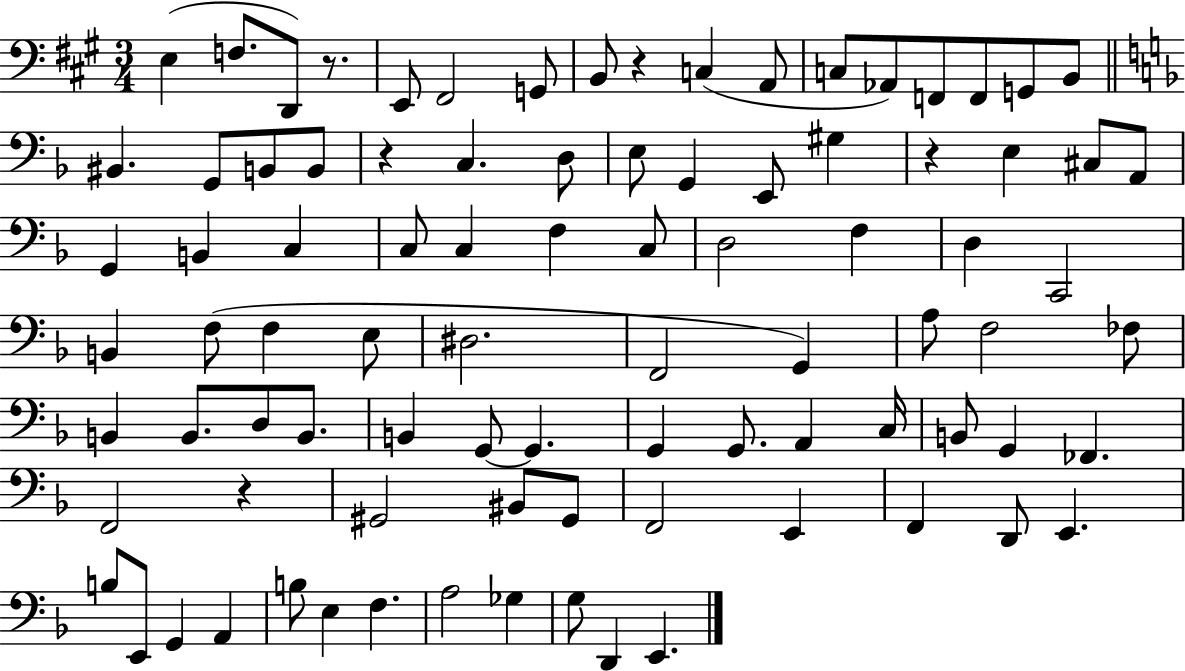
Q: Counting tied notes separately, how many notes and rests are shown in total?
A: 89